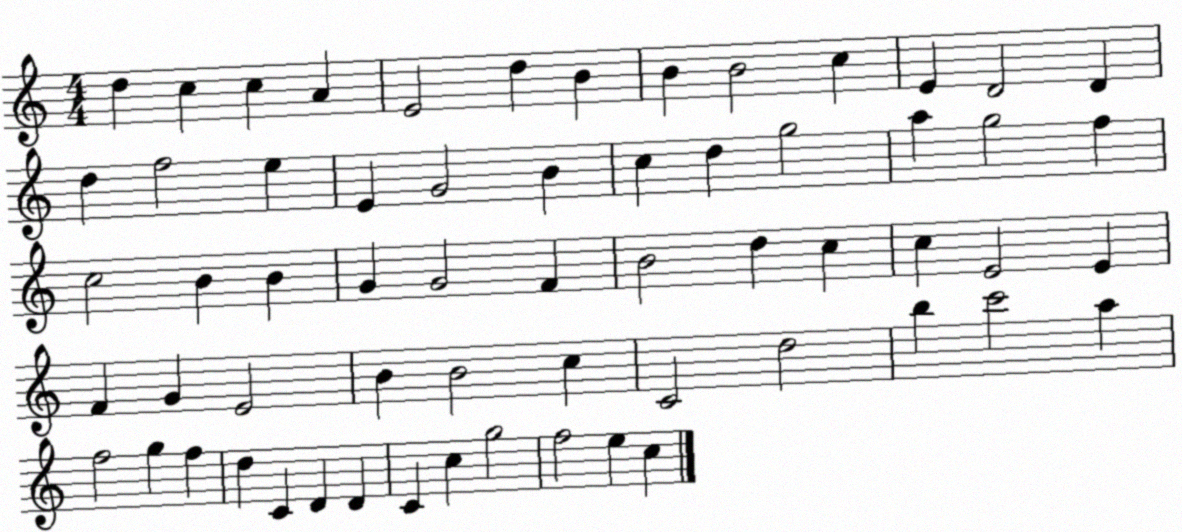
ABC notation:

X:1
T:
M:4/4
L:1/8
K:C
d2 c2 c2 A2 | E4 d2 B2 | B2 B4 c2 | E2 D4 D2 |
d2 f4 e2 | E2 G4 B2 | c2 d2 g4 | a2 g4 f2 |
c4 B2 B2 | G2 G4 F2 | B4 d2 c2 | c2 E4 E2 |
F2 G2 E4 | B2 B4 c2 | C4 d4 | b2 c'4 a2 |
f4 g2 f2 | d2 C2 D2 D2 | C2 c2 g4 | f4 e2 c2 |]